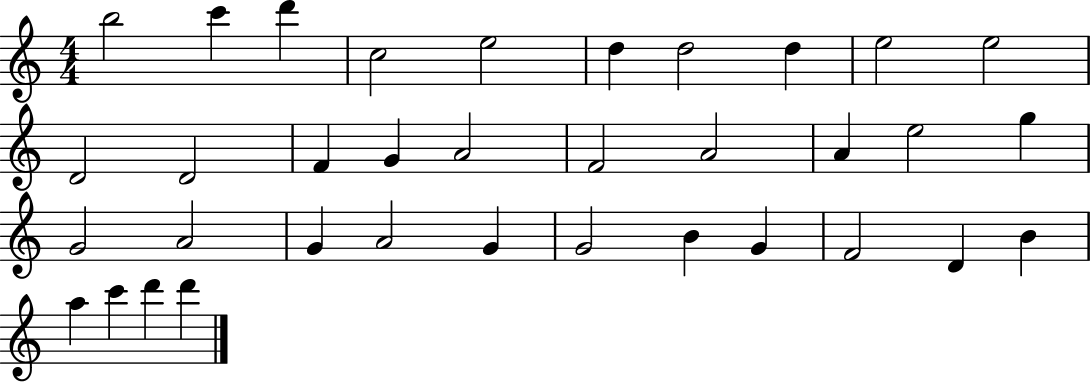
{
  \clef treble
  \numericTimeSignature
  \time 4/4
  \key c \major
  b''2 c'''4 d'''4 | c''2 e''2 | d''4 d''2 d''4 | e''2 e''2 | \break d'2 d'2 | f'4 g'4 a'2 | f'2 a'2 | a'4 e''2 g''4 | \break g'2 a'2 | g'4 a'2 g'4 | g'2 b'4 g'4 | f'2 d'4 b'4 | \break a''4 c'''4 d'''4 d'''4 | \bar "|."
}